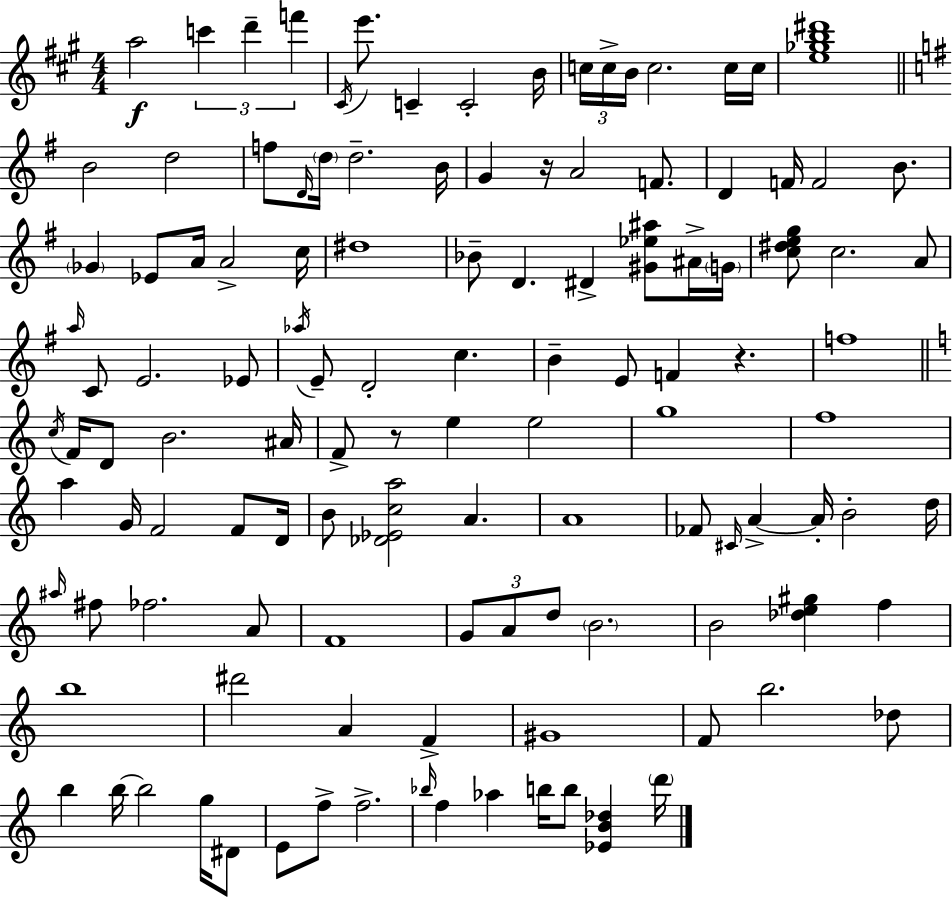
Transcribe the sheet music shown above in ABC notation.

X:1
T:
M:4/4
L:1/8
K:A
!f!a4 (3=c'2 !tenuto!d'2 =f'2 | {/C/2} e'3/2 !tenuto!=C2 .=C4 B/2 | (3=c/2 !accent!=c/2 B/2 =c6 =c/2 =c/2 | [e_gb^d']8 ||
K:G
B4 d4 | =f {D/2} d/2 !tenuto!d6 B/2 | G2 z/2 A4 =F3/2 | D2 =F/2 =F4 B3/2 |
_G2 _E A/2 !accent!A4 c/2 | ^d8 | !tenuto!_B D3 !accent!^D2 [^G_e^a] !accent!^A/2 =G/2 | [c^deg] c6 A |
{a/2} C E6 _E | {/_a/2} !tenuto!E .D4 c3 | !tenuto!B2 E =F2 z3 | =f8 ||
K:Am
{/c/2} F/2 D B6 ^A/2 | !accent!F z e2 e4 | g8 | f8 |
a2 G/2 F4 F D/2 | B [_D_Eca]4 A3 | A8 | _F {^C/2} !accent!A2- .A/2 .B4 d/2 |
{^a/2} ^f _f6 =A | F8 | (3G A d B6 | B4 [_de^g]2 f2 |
b8 | ^d'4 A2 !accent!F2 | ^G8 | F b6 _d |
b2 b/2- b4 g/2 ^D | E !accent!f !accent!f6 | {_b/2} f2 _a2 =b/2 =b [_E=B_d]2 =d'/2 |]